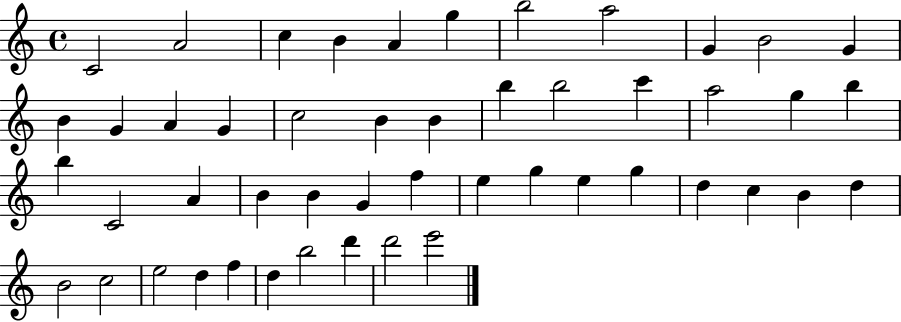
C4/h A4/h C5/q B4/q A4/q G5/q B5/h A5/h G4/q B4/h G4/q B4/q G4/q A4/q G4/q C5/h B4/q B4/q B5/q B5/h C6/q A5/h G5/q B5/q B5/q C4/h A4/q B4/q B4/q G4/q F5/q E5/q G5/q E5/q G5/q D5/q C5/q B4/q D5/q B4/h C5/h E5/h D5/q F5/q D5/q B5/h D6/q D6/h E6/h